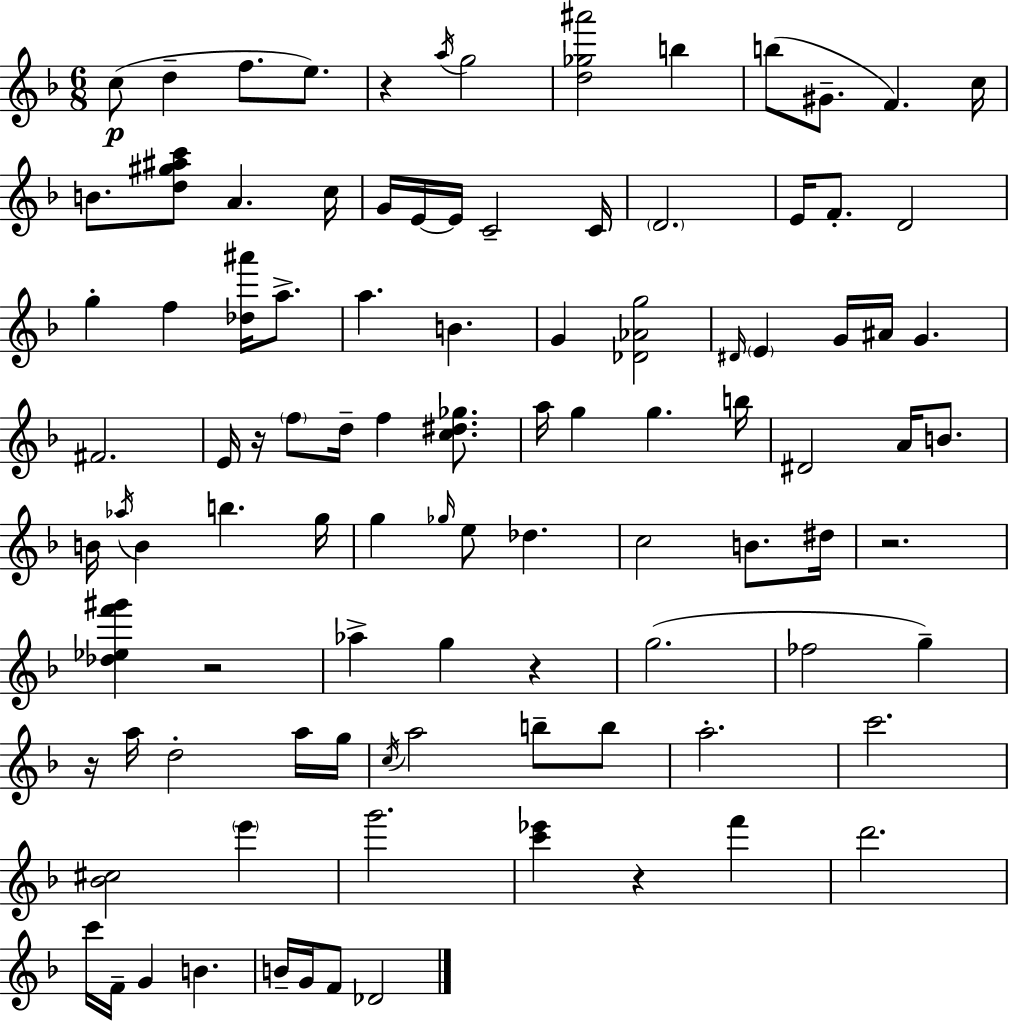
C5/e D5/q F5/e. E5/e. R/q {A5/s} G5/h [D5,Gb5,A#6]/h B5/q B5/e G#4/e. F4/q. C5/s B4/e. [D5,G#5,A#5,C6]/e A4/q. C5/s G4/s E4/s E4/s C4/h C4/s D4/h. E4/s F4/e. D4/h G5/q F5/q [Db5,A#6]/s A5/e. A5/q. B4/q. G4/q [Db4,Ab4,G5]/h {D#4/s} E4/q G4/s A#4/s G4/q. F#4/h. E4/s R/s F5/e D5/s F5/q [C5,D#5,Gb5]/e. A5/s G5/q G5/q. B5/s D#4/h A4/s B4/e. B4/s {Ab5/s} B4/q B5/q. G5/s G5/q {Gb5/s} E5/e Db5/q. C5/h B4/e. D#5/s R/h. [Db5,Eb5,F6,G#6]/q R/h Ab5/q G5/q R/q G5/h. Fb5/h G5/q R/s A5/s D5/h A5/s G5/s {C5/s} A5/h B5/e B5/e A5/h. C6/h. [Bb4,C#5]/h E6/q G6/h. [C6,Eb6]/q R/q F6/q D6/h. C6/s F4/s G4/q B4/q. B4/s G4/s F4/e Db4/h